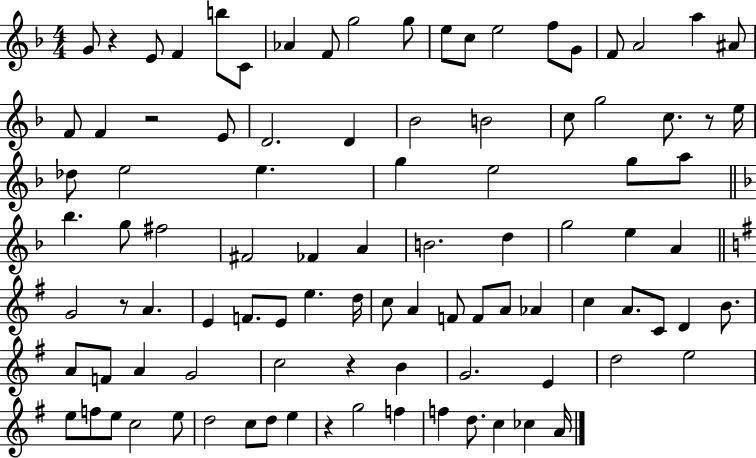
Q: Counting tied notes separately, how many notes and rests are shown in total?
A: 97